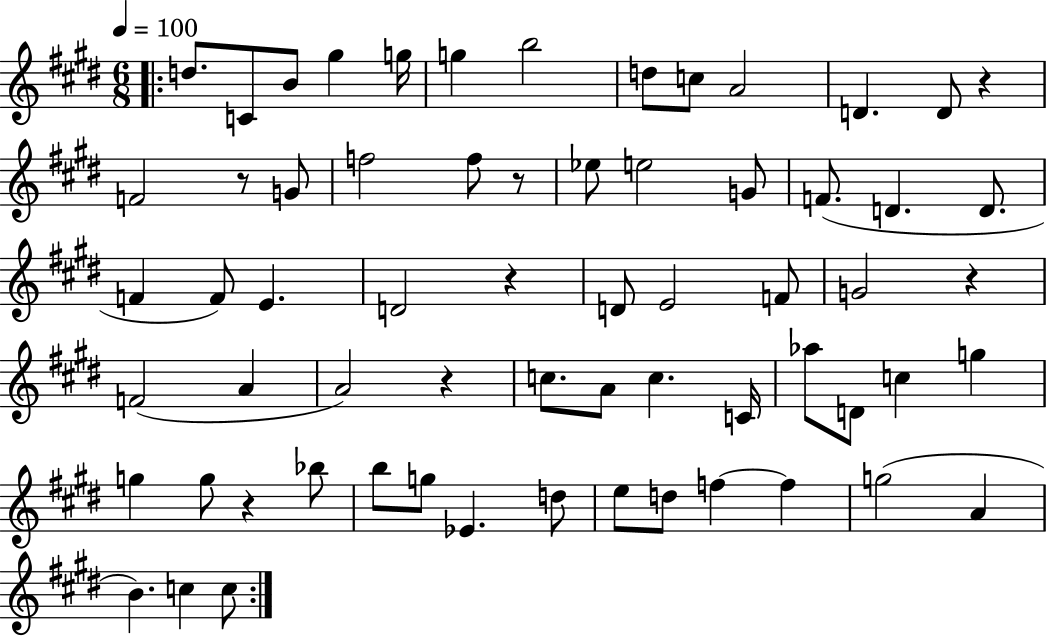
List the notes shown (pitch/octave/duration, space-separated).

D5/e. C4/e B4/e G#5/q G5/s G5/q B5/h D5/e C5/e A4/h D4/q. D4/e R/q F4/h R/e G4/e F5/h F5/e R/e Eb5/e E5/h G4/e F4/e. D4/q. D4/e. F4/q F4/e E4/q. D4/h R/q D4/e E4/h F4/e G4/h R/q F4/h A4/q A4/h R/q C5/e. A4/e C5/q. C4/s Ab5/e D4/e C5/q G5/q G5/q G5/e R/q Bb5/e B5/e G5/e Eb4/q. D5/e E5/e D5/e F5/q F5/q G5/h A4/q B4/q. C5/q C5/e